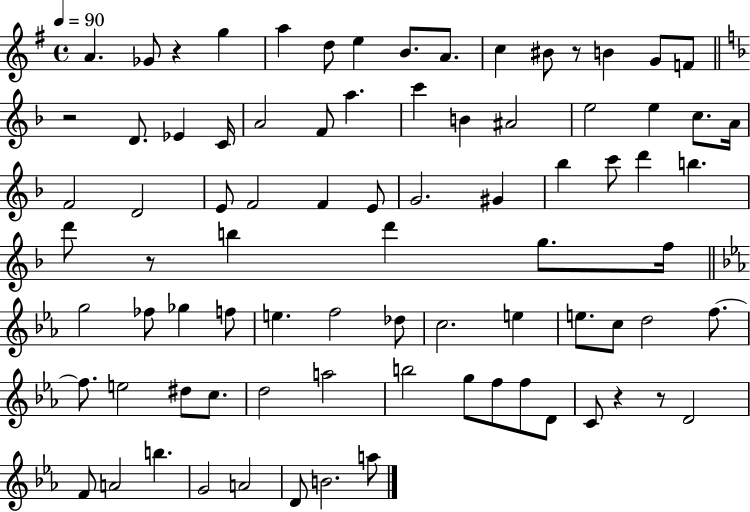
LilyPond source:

{
  \clef treble
  \time 4/4
  \defaultTimeSignature
  \key g \major
  \tempo 4 = 90
  a'4. ges'8 r4 g''4 | a''4 d''8 e''4 b'8. a'8. | c''4 bis'8 r8 b'4 g'8 f'8 | \bar "||" \break \key d \minor r2 d'8. ees'4 c'16 | a'2 f'8 a''4. | c'''4 b'4 ais'2 | e''2 e''4 c''8. a'16 | \break f'2 d'2 | e'8 f'2 f'4 e'8 | g'2. gis'4 | bes''4 c'''8 d'''4 b''4. | \break d'''8 r8 b''4 d'''4 g''8. f''16 | \bar "||" \break \key ees \major g''2 fes''8 ges''4 f''8 | e''4. f''2 des''8 | c''2. e''4 | e''8. c''8 d''2 f''8.~ | \break f''8. e''2 dis''8 c''8. | d''2 a''2 | b''2 g''8 f''8 f''8 d'8 | c'8 r4 r8 d'2 | \break f'8 a'2 b''4. | g'2 a'2 | d'8 b'2. a''8 | \bar "|."
}